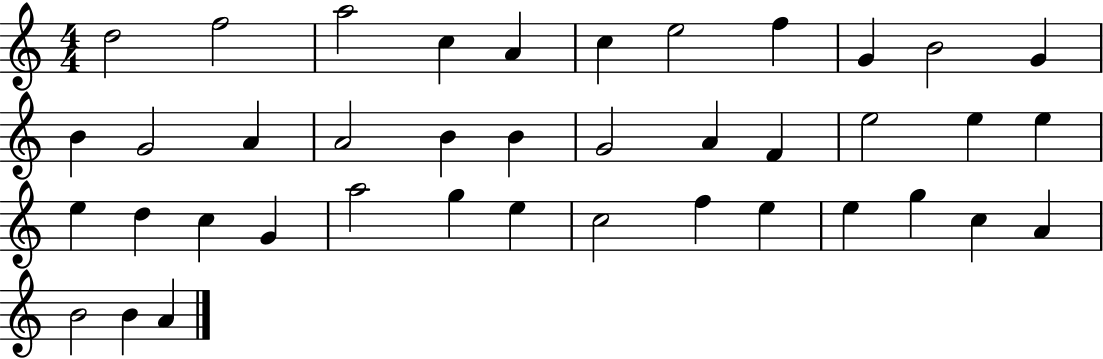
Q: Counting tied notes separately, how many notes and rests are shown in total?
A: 40